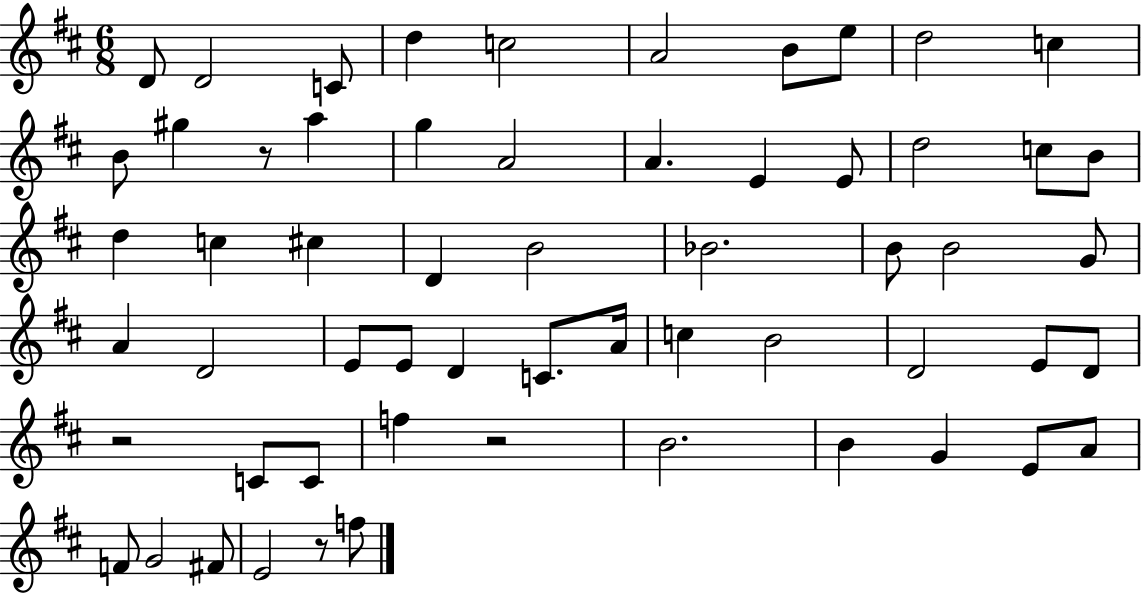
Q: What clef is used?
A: treble